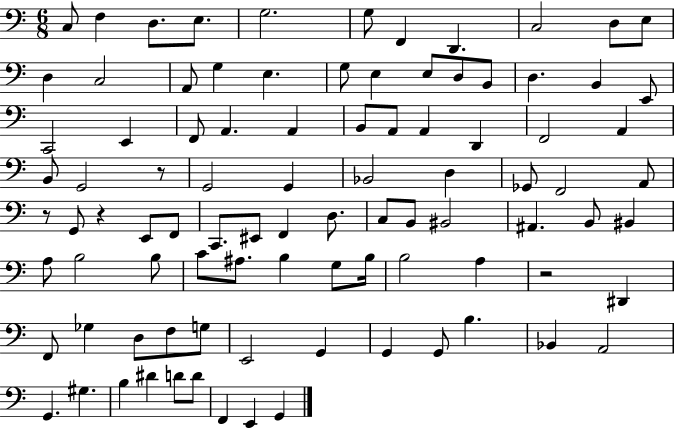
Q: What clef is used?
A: bass